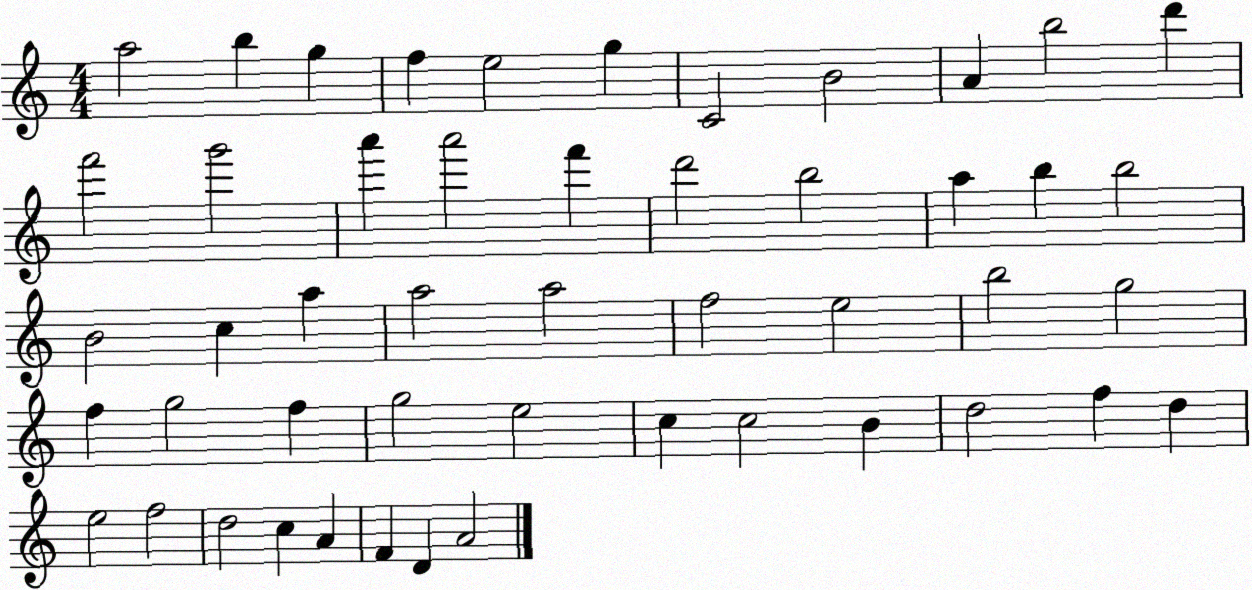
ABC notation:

X:1
T:
M:4/4
L:1/8
K:C
a4 b2 g2 | f2 e4 g2 | C4 B4 | A2 b4 d'2 |
f'4 g'4 | a'2 a'4 f'2 | d'4 b4 | a2 b2 b4 |
B4 c2 a2 | a4 a4 | f4 e4 | b4 g4 |
f2 g4 f2 | g4 e4 | c2 c4 B2 | d4 f2 d2 |
e4 f4 | d4 c2 A2 | F2 D2 A4 |]